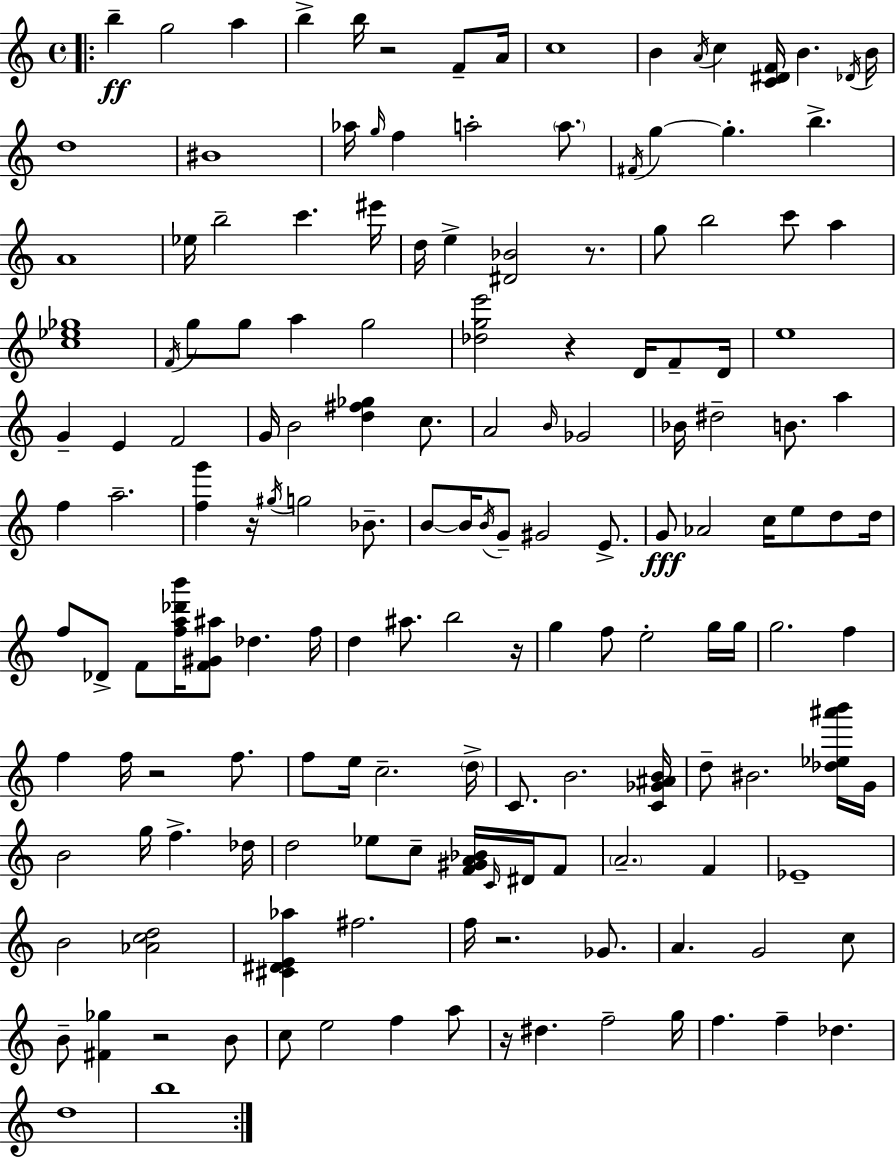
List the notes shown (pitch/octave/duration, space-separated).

B5/q G5/h A5/q B5/q B5/s R/h F4/e A4/s C5/w B4/q {A4/s} C5/q [C4,D#4,F4]/s B4/q. {Db4/s} B4/s D5/w B#4/w Ab5/s {G5/s} F5/q A5/h A5/e. {F#4/s} G5/q G5/q. B5/q. A4/w Eb5/s B5/h C6/q. E#6/s D5/s E5/q [D#4,Bb4]/h R/e. G5/e B5/h C6/e A5/q [C5,Eb5,Gb5]/w {F4/s} G5/e G5/e A5/q G5/h [Db5,G5,E6]/h R/q D4/s F4/e D4/s E5/w G4/q E4/q F4/h G4/s B4/h [D5,F#5,Gb5]/q C5/e. A4/h {B4/s} Gb4/h Bb4/s D#5/h B4/e. A5/q F5/q A5/h. [F5,G6]/q R/s {G#5/s} G5/h Bb4/e. B4/e B4/s {B4/s} G4/e G#4/h E4/e. G4/e Ab4/h C5/s E5/e D5/e D5/s F5/e Db4/e F4/e [F5,A5,Db6,B6]/s [F4,G#4,A#5]/e Db5/q. F5/s D5/q A#5/e. B5/h R/s G5/q F5/e E5/h G5/s G5/s G5/h. F5/q F5/q F5/s R/h F5/e. F5/e E5/s C5/h. D5/s C4/e. B4/h. [C4,Gb4,A#4,B4]/s D5/e B#4/h. [Db5,Eb5,A#6,B6]/s G4/s B4/h G5/s F5/q. Db5/s D5/h Eb5/e C5/e [F4,G#4,A4,Bb4]/s {C4/s} D#4/s F4/e A4/h. F4/q Eb4/w B4/h [Ab4,C5,D5]/h [C#4,D#4,E4,Ab5]/q F#5/h. F5/s R/h. Gb4/e. A4/q. G4/h C5/e B4/e [F#4,Gb5]/q R/h B4/e C5/e E5/h F5/q A5/e R/s D#5/q. F5/h G5/s F5/q. F5/q Db5/q. D5/w B5/w